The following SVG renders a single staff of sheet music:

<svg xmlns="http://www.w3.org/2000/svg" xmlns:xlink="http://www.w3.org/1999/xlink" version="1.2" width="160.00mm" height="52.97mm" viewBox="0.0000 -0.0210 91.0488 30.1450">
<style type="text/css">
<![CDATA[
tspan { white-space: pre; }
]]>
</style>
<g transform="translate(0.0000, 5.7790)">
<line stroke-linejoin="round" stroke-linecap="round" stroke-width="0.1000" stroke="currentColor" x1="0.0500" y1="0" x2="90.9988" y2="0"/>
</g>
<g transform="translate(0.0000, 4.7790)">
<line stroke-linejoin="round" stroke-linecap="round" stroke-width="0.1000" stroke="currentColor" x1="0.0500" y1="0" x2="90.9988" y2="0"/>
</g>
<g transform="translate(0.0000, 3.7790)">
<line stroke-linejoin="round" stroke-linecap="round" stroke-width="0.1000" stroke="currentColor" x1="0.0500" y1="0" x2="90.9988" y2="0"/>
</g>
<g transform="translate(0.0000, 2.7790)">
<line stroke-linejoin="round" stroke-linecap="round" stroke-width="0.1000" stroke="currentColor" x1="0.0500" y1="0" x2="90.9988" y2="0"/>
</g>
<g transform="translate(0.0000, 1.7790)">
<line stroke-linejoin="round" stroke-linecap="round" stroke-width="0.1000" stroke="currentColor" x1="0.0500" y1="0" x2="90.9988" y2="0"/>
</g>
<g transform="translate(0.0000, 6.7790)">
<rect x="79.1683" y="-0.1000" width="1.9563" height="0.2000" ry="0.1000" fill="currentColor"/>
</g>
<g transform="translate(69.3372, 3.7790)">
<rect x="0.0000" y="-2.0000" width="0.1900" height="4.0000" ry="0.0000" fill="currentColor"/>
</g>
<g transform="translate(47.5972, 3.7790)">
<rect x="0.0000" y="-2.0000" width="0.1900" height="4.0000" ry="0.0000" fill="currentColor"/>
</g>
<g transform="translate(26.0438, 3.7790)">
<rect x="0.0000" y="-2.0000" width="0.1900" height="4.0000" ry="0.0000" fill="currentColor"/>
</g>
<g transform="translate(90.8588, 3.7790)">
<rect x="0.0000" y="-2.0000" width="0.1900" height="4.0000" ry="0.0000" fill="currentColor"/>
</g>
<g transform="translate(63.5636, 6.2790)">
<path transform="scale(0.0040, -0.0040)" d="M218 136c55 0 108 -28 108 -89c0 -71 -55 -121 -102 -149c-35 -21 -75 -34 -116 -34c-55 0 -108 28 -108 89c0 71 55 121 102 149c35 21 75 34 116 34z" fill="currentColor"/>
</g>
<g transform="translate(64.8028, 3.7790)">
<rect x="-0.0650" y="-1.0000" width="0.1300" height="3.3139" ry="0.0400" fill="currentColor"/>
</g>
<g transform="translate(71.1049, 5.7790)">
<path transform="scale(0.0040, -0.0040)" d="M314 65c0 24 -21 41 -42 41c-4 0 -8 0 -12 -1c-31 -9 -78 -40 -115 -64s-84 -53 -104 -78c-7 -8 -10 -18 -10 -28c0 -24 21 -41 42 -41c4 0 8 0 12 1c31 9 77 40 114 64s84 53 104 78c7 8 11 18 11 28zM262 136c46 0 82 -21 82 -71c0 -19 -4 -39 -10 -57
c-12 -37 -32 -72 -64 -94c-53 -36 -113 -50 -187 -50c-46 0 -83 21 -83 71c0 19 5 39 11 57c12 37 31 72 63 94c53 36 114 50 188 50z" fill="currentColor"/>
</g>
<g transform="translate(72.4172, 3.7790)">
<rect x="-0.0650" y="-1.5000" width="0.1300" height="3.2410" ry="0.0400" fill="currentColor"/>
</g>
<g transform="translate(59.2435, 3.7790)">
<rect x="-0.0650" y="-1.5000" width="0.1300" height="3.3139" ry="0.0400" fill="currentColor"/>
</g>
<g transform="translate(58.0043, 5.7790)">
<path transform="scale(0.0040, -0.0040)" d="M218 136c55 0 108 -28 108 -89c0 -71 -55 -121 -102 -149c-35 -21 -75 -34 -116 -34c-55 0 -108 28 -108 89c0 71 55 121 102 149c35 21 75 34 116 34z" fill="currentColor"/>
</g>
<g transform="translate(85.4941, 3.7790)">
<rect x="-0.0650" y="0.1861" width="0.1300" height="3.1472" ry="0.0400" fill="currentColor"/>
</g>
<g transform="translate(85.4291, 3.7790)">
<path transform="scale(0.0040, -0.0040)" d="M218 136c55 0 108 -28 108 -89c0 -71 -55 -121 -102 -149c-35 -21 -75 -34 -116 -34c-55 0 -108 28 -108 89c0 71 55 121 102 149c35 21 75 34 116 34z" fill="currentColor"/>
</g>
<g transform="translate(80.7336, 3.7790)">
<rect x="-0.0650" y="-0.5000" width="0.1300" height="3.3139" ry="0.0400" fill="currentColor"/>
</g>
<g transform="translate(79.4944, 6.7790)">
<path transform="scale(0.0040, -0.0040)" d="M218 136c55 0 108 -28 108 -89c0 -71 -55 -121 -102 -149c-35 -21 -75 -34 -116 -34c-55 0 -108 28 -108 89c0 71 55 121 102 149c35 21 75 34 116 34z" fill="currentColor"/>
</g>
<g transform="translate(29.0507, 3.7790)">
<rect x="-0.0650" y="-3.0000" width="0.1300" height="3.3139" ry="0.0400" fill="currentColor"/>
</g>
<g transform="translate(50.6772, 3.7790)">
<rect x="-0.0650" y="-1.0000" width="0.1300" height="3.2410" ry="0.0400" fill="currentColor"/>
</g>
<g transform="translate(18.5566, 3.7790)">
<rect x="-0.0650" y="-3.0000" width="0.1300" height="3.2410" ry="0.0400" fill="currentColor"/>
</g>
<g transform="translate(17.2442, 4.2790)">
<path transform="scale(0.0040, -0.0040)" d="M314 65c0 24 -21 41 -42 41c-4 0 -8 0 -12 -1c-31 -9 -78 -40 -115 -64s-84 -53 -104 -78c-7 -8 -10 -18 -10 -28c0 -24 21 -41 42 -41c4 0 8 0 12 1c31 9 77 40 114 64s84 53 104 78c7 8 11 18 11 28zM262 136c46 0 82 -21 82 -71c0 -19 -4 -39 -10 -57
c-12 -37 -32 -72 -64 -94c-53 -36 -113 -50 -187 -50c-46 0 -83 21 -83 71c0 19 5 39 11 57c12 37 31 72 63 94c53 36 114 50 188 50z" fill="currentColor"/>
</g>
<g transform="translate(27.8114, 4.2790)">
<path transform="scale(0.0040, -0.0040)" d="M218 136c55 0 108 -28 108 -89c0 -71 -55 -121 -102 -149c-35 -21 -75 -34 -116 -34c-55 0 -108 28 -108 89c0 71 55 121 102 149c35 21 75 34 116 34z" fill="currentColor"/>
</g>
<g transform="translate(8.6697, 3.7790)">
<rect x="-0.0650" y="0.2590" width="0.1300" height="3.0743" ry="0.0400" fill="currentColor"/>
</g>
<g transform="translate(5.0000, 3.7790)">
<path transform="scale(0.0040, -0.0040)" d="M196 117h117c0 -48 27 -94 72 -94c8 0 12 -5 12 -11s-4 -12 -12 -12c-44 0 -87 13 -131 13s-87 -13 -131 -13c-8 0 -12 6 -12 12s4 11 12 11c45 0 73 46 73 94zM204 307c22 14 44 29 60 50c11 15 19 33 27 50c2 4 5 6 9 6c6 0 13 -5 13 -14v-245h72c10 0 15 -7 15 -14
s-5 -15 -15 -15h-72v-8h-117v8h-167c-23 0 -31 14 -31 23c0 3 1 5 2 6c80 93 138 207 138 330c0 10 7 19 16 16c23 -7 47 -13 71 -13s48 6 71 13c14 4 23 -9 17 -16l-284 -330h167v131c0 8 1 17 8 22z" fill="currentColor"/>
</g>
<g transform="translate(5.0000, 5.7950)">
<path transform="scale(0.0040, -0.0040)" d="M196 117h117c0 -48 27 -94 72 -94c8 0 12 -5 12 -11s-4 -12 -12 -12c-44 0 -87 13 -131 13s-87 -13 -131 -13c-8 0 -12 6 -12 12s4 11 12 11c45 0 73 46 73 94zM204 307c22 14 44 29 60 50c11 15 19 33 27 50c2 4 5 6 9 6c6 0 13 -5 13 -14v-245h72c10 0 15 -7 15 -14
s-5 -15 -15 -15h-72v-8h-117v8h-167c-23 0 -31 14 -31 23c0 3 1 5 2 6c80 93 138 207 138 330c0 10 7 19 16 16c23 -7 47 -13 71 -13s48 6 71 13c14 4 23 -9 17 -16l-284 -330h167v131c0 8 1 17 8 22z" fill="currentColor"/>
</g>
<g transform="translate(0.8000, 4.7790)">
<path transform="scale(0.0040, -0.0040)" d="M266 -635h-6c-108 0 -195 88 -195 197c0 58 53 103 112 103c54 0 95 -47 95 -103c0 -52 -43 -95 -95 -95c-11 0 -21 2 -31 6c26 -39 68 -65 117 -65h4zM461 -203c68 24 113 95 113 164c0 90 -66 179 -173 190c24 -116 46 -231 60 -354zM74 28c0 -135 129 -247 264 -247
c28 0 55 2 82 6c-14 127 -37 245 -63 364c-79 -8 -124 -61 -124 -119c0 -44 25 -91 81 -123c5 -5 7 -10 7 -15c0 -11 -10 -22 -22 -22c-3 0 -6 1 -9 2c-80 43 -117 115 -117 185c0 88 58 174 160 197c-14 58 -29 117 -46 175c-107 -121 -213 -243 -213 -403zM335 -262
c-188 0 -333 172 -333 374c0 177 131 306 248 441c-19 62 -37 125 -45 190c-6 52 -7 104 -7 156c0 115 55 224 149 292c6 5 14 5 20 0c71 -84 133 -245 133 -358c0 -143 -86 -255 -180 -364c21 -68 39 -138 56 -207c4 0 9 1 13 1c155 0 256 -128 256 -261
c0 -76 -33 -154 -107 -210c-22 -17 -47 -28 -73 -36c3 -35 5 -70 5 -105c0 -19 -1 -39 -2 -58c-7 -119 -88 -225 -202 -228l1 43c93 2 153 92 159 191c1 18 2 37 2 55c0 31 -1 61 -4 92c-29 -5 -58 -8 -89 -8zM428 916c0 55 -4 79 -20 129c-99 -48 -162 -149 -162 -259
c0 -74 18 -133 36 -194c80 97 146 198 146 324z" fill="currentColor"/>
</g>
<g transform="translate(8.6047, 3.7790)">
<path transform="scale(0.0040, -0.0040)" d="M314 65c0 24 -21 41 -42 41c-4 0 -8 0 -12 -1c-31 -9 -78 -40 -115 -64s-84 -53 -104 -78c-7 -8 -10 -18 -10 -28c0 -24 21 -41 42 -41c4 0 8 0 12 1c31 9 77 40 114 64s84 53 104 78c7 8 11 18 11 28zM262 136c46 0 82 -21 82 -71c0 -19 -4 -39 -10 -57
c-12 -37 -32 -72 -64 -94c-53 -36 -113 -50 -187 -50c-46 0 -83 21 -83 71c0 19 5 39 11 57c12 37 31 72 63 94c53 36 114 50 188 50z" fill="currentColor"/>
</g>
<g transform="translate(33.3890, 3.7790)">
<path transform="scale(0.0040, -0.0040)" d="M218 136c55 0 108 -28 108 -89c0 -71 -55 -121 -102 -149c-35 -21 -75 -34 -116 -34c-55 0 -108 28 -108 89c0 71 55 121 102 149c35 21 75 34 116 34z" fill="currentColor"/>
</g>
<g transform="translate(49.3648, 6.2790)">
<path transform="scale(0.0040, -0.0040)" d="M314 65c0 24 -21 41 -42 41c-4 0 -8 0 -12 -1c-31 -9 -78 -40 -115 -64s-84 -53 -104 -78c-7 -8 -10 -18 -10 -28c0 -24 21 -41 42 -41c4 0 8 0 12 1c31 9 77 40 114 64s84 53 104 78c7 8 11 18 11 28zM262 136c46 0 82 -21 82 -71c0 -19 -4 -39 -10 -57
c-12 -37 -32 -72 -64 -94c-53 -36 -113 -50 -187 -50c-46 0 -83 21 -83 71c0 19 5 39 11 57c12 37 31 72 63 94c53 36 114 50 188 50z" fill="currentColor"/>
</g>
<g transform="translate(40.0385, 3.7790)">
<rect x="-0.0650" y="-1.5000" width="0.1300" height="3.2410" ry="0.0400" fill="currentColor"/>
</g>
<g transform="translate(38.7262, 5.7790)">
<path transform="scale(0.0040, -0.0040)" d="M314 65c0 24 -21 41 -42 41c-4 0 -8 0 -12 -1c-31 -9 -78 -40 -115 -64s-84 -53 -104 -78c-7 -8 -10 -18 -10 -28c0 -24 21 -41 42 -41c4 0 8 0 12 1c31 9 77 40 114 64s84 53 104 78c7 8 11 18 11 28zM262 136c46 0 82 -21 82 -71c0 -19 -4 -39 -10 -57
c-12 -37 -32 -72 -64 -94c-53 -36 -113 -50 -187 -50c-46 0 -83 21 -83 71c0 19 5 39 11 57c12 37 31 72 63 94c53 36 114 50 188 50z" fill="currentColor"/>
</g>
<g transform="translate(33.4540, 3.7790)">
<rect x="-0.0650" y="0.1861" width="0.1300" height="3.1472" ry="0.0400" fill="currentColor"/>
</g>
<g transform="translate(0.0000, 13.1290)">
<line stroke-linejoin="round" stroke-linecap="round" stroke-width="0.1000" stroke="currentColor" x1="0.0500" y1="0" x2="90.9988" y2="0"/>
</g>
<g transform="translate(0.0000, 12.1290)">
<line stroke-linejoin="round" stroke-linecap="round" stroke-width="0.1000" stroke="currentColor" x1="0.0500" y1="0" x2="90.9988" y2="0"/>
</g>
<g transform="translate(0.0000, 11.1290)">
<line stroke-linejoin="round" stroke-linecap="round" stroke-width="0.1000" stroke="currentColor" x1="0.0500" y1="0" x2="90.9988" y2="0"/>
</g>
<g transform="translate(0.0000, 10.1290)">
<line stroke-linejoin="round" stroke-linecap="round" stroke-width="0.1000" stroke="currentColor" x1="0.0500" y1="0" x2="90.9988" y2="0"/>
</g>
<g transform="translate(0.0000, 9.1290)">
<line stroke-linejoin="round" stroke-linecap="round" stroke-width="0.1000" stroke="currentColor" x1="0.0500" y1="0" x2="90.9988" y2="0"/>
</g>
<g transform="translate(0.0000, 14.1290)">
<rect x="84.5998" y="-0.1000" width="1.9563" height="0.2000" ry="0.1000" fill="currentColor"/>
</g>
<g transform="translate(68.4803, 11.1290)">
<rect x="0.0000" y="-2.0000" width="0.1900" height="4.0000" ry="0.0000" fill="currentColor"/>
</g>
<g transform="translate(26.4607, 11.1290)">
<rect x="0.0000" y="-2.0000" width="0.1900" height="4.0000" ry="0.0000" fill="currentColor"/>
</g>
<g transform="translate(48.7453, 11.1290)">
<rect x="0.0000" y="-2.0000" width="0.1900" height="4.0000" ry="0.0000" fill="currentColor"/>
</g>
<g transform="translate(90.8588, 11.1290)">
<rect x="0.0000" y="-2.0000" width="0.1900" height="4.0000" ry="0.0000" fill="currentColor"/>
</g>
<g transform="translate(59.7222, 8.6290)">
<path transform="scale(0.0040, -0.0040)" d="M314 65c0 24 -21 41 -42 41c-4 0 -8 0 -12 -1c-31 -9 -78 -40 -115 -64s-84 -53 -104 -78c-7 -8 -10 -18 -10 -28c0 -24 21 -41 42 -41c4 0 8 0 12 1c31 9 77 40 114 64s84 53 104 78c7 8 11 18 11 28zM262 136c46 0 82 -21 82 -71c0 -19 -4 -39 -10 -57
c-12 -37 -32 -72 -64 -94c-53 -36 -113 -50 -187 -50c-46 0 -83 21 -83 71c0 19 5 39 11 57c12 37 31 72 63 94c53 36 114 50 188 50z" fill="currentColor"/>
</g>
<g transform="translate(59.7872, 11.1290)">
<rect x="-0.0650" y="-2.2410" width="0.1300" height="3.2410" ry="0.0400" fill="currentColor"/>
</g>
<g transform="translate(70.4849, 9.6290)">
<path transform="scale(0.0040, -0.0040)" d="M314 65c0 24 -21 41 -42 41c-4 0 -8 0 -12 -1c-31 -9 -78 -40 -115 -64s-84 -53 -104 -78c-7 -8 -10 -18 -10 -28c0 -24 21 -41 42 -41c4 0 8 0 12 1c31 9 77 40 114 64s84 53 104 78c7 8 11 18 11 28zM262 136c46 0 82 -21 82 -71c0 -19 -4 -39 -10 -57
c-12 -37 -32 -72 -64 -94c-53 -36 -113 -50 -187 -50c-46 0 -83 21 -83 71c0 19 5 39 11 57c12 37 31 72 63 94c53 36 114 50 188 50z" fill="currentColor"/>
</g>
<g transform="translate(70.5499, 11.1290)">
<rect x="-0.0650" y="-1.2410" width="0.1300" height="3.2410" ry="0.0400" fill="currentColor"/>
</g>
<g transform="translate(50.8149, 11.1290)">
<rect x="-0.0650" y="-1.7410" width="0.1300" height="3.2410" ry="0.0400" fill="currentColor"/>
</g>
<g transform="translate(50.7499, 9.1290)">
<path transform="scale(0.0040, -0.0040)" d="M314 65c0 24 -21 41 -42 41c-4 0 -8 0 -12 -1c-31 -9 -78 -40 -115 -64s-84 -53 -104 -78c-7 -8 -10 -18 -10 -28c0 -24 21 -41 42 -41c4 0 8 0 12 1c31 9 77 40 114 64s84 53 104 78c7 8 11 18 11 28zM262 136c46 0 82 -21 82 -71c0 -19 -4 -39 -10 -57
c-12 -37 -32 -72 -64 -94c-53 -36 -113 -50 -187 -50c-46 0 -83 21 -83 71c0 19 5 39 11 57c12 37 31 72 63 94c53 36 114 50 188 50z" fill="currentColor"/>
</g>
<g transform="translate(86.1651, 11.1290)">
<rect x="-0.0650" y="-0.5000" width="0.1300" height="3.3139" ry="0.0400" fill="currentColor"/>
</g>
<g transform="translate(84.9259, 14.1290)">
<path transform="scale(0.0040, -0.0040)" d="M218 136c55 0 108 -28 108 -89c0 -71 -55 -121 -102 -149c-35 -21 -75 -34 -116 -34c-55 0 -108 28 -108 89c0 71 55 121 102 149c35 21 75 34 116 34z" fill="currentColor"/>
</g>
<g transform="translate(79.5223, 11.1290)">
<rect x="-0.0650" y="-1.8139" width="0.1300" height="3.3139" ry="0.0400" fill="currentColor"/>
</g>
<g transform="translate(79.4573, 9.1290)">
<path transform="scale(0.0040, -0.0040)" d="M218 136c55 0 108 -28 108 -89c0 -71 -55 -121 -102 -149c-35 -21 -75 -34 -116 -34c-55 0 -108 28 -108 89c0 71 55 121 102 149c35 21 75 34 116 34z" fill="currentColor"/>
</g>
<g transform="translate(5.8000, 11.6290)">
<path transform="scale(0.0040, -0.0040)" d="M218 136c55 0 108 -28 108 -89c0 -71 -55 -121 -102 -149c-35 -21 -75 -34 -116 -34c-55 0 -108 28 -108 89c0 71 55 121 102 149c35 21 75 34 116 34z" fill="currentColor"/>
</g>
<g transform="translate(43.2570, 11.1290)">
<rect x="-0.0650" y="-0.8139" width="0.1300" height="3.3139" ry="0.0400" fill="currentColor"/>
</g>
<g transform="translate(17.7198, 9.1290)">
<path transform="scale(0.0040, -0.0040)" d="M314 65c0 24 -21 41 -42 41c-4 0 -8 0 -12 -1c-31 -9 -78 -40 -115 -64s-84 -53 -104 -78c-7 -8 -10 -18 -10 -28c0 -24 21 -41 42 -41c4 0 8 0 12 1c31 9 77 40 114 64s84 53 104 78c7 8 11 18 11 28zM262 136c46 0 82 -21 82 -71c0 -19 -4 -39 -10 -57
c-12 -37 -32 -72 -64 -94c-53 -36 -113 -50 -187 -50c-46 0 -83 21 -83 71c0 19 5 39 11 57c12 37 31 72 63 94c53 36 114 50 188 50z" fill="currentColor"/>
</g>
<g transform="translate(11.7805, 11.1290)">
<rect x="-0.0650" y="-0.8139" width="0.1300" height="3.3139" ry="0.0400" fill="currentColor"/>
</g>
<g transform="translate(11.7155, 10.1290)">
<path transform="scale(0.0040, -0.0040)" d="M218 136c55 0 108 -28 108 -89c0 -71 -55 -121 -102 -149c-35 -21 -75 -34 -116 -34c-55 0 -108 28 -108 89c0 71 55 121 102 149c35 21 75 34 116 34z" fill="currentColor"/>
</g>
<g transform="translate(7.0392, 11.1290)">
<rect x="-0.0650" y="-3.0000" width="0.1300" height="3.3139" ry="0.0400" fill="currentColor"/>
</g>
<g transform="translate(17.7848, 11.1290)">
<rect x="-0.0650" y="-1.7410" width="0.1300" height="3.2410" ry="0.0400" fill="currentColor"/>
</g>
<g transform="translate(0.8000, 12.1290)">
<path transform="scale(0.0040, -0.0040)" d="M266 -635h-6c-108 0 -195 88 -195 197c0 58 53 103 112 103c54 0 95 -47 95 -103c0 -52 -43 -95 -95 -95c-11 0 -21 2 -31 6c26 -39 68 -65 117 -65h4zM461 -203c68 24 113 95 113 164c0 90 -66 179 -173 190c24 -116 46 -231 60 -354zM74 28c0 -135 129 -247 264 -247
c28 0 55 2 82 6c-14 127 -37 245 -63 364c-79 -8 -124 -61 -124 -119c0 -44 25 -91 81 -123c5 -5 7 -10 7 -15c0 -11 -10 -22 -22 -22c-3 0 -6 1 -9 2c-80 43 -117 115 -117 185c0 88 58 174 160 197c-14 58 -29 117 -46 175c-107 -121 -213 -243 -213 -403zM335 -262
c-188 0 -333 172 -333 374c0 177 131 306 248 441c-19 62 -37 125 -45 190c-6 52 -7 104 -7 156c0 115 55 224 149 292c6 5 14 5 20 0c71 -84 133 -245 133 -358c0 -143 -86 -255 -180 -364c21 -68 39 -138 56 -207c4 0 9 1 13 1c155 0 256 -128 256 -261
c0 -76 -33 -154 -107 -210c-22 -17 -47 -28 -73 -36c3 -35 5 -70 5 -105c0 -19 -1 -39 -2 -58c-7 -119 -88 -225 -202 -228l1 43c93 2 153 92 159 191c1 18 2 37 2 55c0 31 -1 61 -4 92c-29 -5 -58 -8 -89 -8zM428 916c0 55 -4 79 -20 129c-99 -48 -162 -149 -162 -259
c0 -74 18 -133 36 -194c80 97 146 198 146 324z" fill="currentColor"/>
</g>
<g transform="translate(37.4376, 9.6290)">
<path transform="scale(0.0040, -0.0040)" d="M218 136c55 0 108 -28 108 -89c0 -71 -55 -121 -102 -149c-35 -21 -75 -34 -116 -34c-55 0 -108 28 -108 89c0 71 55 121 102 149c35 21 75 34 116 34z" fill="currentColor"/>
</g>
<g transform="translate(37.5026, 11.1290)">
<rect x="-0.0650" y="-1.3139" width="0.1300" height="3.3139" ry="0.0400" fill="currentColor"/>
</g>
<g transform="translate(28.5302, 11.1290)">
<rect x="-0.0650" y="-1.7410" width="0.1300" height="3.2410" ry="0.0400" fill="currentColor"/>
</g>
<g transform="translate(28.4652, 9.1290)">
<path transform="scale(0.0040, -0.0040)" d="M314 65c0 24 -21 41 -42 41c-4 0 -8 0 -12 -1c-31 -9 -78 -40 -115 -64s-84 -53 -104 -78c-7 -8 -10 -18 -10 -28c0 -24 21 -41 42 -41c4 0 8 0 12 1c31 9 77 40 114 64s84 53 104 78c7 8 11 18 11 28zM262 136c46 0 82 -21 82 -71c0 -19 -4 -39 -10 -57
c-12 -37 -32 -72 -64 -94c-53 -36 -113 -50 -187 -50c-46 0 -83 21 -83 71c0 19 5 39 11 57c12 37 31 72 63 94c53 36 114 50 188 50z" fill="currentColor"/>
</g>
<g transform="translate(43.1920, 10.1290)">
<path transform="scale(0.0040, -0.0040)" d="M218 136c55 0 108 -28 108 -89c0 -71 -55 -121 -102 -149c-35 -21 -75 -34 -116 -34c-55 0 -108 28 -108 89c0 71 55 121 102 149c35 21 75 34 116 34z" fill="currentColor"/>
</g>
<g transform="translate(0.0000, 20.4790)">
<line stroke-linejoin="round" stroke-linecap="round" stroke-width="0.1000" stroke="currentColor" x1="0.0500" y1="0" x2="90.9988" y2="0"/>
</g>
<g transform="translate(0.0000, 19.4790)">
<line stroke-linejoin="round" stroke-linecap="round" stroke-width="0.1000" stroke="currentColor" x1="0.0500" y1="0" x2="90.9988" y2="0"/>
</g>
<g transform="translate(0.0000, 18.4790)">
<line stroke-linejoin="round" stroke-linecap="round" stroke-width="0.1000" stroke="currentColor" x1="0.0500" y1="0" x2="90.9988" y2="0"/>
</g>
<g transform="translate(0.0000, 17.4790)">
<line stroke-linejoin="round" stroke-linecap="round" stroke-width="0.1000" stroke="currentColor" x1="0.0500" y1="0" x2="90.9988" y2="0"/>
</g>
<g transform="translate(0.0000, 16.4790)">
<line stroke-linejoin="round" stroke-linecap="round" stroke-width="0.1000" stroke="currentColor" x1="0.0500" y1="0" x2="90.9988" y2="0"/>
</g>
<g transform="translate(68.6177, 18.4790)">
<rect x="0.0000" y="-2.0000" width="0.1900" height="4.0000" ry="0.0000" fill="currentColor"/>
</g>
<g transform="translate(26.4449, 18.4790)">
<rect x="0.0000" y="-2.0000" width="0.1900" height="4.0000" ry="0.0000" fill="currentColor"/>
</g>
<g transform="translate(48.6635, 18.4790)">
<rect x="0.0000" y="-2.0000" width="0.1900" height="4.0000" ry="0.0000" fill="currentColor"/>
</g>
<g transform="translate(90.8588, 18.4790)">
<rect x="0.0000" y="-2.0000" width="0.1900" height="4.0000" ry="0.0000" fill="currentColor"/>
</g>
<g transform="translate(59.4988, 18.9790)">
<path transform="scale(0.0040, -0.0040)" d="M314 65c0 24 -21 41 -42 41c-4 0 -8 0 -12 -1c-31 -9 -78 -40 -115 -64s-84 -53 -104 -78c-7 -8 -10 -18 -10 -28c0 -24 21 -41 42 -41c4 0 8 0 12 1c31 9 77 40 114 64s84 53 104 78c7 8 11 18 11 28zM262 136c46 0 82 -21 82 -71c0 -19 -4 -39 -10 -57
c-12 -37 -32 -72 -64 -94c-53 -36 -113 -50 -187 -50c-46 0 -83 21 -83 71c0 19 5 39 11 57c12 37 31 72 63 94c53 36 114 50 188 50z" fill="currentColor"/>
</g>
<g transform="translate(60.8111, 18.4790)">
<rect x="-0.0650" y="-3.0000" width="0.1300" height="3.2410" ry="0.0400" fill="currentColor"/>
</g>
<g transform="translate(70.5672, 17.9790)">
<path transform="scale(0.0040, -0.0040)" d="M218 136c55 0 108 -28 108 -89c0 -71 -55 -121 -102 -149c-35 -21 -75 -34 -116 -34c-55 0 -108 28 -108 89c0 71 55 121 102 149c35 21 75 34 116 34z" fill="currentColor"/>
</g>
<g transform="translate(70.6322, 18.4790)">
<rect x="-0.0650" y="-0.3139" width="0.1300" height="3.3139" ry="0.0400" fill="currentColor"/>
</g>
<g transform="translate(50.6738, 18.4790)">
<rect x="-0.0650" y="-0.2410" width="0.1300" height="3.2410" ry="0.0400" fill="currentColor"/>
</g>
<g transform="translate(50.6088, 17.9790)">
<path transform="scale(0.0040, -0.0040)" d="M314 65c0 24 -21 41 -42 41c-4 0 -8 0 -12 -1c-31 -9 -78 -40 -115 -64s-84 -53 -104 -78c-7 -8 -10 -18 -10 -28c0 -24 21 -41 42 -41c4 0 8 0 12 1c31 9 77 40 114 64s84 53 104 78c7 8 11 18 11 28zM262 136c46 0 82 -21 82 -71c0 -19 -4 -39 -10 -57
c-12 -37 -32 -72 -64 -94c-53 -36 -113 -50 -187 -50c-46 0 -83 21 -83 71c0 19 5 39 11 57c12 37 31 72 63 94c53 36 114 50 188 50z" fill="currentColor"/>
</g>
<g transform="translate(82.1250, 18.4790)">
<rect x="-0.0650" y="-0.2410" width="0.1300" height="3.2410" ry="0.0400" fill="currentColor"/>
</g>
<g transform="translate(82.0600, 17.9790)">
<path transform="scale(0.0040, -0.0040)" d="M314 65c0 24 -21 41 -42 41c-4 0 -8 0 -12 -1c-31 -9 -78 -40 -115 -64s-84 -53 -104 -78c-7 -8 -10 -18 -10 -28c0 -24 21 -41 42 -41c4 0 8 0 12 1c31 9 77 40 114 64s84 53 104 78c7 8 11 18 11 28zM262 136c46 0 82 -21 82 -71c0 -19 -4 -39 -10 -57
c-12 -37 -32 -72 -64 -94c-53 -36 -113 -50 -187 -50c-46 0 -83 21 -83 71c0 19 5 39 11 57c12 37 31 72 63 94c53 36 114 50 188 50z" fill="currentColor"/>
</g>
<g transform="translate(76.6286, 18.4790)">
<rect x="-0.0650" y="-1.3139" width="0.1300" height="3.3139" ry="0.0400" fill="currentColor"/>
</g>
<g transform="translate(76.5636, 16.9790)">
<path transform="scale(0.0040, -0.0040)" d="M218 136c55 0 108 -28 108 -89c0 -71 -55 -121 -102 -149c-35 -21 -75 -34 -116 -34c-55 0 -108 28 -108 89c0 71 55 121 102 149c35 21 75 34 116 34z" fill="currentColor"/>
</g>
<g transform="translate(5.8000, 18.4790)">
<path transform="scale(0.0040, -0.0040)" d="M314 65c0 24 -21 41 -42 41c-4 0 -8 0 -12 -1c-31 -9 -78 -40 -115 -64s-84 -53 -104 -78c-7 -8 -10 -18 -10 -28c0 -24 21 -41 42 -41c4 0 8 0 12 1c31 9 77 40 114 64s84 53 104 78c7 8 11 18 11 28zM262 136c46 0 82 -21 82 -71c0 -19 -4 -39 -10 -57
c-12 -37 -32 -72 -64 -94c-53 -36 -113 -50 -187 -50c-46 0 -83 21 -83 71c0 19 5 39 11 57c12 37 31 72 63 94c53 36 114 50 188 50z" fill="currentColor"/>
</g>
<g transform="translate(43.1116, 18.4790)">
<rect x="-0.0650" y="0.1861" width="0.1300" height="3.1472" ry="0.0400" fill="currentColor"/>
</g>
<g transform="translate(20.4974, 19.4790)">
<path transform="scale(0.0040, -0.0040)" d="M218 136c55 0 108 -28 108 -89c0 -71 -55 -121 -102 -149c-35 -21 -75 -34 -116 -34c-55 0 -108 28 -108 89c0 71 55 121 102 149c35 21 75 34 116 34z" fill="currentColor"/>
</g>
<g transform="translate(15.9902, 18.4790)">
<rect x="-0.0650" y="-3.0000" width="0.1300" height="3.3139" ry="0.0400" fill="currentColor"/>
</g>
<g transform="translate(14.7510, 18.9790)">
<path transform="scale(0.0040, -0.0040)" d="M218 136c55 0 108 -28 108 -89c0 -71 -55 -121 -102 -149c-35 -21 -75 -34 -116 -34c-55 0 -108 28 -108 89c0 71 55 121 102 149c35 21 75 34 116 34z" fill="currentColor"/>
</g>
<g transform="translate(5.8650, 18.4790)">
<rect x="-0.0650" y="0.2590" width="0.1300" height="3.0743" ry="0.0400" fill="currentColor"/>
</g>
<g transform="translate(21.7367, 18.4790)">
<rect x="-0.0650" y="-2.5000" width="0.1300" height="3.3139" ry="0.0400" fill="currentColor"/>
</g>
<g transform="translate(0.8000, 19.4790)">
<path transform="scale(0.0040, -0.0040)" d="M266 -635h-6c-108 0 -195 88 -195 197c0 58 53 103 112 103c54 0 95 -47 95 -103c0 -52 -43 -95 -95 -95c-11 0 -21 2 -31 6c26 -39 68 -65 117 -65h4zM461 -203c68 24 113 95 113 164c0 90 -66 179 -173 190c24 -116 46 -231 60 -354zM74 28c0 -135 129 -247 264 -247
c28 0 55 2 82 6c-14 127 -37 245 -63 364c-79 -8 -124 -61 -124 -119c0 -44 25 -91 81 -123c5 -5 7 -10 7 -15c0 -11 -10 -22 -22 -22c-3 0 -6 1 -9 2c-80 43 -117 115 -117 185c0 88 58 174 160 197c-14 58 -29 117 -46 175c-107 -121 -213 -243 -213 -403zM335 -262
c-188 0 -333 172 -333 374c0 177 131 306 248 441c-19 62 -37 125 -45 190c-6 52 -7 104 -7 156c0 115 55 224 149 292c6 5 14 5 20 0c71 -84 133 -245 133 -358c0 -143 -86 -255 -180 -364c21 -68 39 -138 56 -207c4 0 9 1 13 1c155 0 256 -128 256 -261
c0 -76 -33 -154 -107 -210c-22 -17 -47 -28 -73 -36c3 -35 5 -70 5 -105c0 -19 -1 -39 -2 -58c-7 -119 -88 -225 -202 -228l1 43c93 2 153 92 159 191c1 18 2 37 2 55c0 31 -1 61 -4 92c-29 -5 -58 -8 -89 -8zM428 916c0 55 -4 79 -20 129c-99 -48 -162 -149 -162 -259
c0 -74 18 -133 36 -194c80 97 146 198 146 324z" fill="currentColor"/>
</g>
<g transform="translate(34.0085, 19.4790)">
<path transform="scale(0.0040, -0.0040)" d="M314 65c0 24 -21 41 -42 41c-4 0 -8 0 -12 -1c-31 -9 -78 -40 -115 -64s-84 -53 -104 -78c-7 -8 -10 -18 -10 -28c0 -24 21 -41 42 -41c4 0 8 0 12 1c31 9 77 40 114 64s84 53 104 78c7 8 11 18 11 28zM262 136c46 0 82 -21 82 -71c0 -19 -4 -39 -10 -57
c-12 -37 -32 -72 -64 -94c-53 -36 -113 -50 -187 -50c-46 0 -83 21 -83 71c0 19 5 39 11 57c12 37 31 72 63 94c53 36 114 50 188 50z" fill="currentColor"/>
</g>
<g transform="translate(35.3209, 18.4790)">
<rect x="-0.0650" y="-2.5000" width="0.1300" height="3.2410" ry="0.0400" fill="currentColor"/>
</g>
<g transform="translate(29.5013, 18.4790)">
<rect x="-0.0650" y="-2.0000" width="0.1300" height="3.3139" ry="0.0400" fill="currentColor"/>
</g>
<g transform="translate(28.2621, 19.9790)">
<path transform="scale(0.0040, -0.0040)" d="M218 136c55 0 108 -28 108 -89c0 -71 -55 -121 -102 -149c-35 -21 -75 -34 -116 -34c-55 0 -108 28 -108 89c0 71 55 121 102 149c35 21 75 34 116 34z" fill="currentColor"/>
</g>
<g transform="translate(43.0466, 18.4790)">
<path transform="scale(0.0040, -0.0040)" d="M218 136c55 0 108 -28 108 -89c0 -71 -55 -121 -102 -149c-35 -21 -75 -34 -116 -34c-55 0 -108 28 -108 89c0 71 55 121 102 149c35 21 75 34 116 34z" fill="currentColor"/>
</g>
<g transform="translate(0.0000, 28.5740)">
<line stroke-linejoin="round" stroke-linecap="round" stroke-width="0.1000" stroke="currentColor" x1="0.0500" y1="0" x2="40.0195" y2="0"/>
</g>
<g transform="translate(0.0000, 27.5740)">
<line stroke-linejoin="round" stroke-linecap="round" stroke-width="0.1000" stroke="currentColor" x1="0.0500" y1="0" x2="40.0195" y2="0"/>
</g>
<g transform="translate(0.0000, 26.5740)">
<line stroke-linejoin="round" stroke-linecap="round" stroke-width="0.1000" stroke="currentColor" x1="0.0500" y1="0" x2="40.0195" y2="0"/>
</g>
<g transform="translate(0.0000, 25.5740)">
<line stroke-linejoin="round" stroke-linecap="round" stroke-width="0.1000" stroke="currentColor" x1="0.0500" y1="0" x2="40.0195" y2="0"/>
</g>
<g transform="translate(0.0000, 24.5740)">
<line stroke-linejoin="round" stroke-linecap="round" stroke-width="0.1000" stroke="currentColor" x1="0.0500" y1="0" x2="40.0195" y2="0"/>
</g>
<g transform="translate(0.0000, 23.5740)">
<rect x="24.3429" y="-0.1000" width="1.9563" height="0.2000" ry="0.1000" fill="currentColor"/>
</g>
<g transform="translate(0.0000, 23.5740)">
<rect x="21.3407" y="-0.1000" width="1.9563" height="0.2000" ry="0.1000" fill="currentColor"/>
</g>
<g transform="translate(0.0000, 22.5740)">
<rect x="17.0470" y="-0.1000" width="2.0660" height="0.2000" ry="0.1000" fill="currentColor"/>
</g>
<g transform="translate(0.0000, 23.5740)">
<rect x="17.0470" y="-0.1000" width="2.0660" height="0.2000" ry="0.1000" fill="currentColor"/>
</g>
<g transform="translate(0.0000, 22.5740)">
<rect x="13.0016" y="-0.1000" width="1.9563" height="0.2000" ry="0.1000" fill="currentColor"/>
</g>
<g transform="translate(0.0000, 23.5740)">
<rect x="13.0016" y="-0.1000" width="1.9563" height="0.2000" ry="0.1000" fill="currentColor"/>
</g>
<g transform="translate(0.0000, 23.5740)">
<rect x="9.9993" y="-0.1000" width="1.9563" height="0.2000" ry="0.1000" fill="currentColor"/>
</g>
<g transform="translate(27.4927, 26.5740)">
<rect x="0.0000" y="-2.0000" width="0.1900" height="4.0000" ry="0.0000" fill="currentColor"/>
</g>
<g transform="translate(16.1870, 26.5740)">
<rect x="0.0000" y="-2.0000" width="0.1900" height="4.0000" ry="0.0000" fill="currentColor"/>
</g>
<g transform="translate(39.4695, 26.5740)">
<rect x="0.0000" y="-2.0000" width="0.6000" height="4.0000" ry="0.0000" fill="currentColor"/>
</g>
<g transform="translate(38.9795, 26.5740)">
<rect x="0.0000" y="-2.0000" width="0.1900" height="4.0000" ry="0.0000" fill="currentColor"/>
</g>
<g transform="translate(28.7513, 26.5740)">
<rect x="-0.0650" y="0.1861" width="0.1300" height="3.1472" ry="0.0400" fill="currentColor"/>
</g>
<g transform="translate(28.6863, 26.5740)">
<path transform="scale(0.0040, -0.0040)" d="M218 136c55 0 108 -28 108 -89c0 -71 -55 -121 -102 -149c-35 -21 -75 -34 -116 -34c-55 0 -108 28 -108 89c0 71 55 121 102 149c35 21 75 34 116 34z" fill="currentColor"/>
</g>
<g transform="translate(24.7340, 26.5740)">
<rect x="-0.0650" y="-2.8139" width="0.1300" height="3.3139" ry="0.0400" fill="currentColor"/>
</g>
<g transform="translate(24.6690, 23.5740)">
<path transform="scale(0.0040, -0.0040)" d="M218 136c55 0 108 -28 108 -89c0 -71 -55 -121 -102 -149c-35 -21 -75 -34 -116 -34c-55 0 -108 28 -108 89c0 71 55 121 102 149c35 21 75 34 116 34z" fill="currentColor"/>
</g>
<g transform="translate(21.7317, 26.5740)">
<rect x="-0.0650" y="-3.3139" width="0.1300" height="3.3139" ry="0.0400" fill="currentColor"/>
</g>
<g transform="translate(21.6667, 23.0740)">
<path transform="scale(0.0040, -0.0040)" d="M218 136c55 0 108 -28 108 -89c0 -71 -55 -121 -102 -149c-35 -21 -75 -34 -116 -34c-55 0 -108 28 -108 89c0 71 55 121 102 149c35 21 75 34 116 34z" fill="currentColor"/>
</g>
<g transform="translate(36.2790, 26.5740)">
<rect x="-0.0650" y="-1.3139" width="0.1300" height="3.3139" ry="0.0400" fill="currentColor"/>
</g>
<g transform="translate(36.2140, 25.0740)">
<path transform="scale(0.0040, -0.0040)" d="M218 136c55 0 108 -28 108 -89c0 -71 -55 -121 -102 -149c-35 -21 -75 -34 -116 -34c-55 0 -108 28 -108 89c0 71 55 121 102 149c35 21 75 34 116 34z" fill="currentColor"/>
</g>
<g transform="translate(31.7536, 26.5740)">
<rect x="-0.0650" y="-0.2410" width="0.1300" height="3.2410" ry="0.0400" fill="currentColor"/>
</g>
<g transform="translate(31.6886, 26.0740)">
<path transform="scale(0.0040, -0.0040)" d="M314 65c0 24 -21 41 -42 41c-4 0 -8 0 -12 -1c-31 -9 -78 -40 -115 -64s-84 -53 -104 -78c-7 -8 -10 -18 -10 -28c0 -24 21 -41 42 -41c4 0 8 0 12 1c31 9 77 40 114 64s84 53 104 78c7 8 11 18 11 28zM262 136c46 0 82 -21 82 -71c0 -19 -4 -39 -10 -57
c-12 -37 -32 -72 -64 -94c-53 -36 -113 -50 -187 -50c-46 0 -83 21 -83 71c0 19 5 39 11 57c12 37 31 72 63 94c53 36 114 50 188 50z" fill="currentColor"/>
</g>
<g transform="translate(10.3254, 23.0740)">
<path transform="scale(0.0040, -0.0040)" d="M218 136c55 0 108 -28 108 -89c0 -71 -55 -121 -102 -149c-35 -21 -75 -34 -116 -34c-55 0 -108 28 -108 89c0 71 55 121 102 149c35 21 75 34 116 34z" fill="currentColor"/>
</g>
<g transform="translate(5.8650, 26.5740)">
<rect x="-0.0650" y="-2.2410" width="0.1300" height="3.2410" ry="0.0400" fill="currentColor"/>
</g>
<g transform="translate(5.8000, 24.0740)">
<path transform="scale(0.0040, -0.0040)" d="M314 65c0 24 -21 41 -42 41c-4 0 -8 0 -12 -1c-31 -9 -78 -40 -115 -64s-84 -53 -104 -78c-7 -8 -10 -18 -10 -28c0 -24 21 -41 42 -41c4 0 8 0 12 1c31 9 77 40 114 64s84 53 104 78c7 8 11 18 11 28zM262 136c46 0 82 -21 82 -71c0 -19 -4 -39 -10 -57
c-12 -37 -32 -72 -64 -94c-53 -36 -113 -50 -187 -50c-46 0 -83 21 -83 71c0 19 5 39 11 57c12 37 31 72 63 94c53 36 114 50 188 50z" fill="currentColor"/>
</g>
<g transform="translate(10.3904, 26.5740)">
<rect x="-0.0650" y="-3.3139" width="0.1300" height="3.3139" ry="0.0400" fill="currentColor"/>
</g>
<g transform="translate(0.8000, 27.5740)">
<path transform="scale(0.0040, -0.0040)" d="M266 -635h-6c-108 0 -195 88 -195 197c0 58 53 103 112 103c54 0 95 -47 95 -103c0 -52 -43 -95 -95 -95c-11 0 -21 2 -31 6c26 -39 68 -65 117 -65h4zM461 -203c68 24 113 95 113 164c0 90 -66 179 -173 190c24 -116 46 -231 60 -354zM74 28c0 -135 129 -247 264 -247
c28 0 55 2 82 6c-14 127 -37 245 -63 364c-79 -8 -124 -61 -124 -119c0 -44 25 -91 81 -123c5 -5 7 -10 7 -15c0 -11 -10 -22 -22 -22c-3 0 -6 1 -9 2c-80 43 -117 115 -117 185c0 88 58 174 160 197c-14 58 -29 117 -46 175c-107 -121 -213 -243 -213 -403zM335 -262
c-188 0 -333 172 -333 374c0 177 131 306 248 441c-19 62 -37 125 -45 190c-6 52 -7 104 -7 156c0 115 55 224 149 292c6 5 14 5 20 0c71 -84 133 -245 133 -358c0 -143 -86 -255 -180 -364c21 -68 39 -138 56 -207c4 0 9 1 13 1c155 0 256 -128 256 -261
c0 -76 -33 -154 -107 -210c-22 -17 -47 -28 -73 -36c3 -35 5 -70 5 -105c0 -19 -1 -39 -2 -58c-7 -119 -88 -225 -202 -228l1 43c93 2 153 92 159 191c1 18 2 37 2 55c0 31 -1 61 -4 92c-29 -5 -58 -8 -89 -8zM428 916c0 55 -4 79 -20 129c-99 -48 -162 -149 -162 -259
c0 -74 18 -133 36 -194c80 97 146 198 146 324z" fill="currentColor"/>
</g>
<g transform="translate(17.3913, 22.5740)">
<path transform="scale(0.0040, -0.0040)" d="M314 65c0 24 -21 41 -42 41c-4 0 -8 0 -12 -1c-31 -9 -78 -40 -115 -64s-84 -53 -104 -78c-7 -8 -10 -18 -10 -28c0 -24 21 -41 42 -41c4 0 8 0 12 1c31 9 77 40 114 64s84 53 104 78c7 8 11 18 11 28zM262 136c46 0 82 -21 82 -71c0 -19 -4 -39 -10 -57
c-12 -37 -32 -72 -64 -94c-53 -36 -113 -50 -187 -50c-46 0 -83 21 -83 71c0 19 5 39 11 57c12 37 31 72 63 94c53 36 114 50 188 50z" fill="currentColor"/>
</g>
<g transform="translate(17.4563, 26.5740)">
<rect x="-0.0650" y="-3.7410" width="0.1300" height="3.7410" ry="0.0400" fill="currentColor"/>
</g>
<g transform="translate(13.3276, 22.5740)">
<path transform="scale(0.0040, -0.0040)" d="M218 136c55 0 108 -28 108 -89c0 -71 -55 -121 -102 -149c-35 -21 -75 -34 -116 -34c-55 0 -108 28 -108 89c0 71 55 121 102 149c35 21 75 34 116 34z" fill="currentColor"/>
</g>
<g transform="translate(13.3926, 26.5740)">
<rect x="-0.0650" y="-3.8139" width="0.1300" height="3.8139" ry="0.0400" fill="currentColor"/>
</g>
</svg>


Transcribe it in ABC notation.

X:1
T:
M:4/4
L:1/8
K:C
B4 A4 | A2 B2 E4 | D4 E2 D2 | E4 C2 B2 |
A2 d2 f4 | f4 e2 d2 | f4 g4 | e4 f2 C2 |
B4 A2 G2 | F2 G4 B2 | c4 A4 | c2 e2 c4 |
g4 b2 c'2 | c'4 b2 a2 | B2 c4 e2 |]